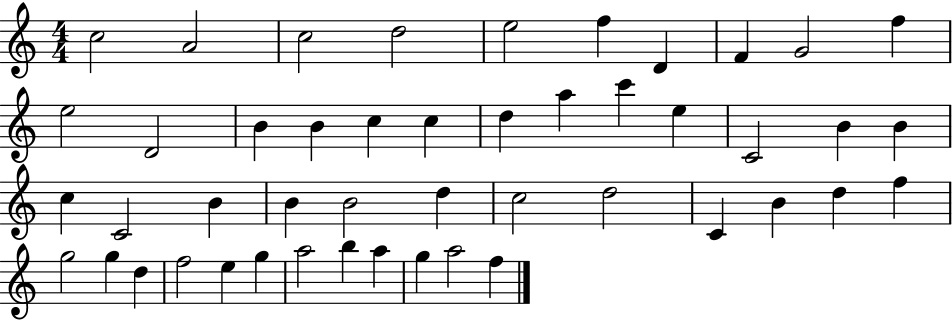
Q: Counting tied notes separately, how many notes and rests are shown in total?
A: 47